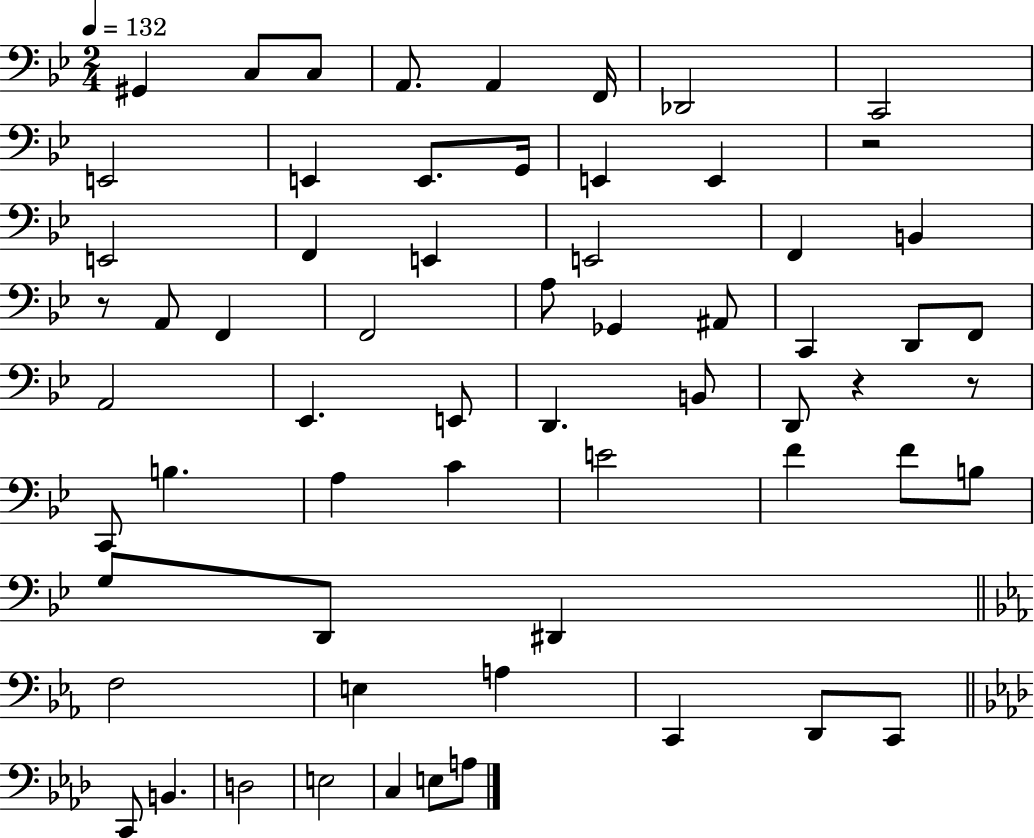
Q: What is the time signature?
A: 2/4